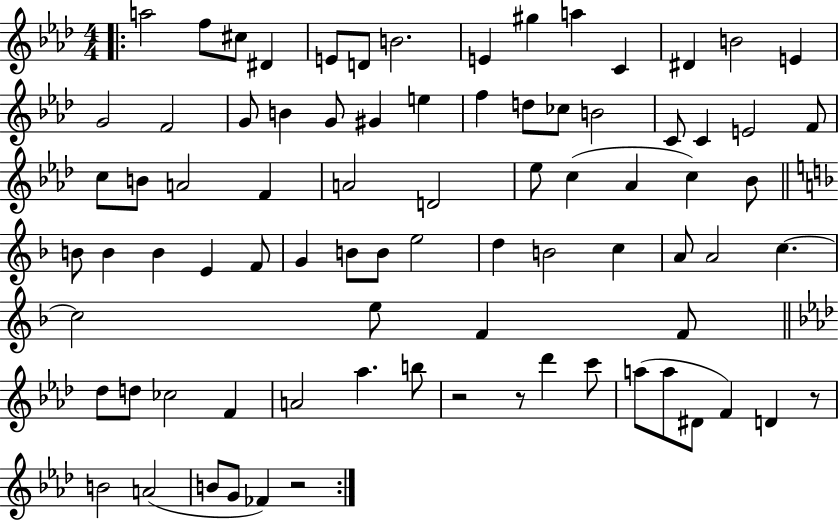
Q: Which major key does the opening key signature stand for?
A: Ab major